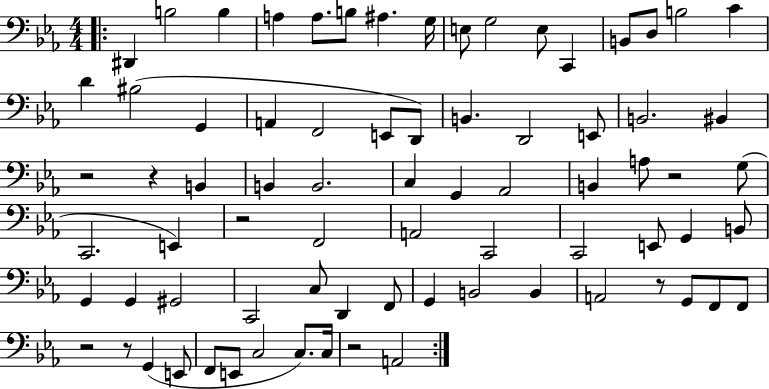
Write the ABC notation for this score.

X:1
T:
M:4/4
L:1/8
K:Eb clef=bass
|: ^D,,2 =B,4 =B,2 | =A,2 =A,3/2 =B, ^A,3 G,/2 | =E, G,4 =E, C,,2 | =B,, D, =B,4 C2 |
D2 (^B,4 G,,2 | =A,,2 F,,4 =E,, D,,) | =B,,3 D,,4 =E,, | =B,,6 ^B,,2 |
z4 z2 =B,,2 | =B,,2 =B,,6 | C,2 G,,2 A,,4 | =B,,2 =A, z4 (G, |
C,,6 =E,,2) | z4 F,,4 | =A,,4 C,,4 | C,,4 =E,, G,,2 =B,, |
G,,2 G,,2 ^G,,4 | C,,4 C, D,,2 F,, | G,,2 =B,,4 =B,,2 | =A,,4 z G,, F,, F,, |
z4 z (G,,2 =E,, | F,, =E,, C,4 C,3/2) C,/2 | z4 =A,,4 :|